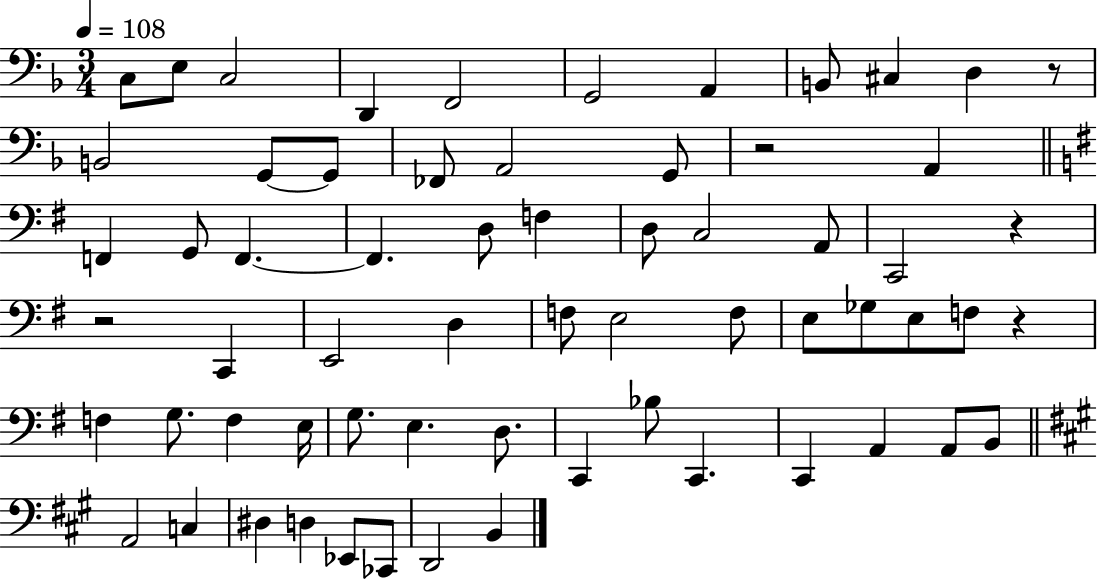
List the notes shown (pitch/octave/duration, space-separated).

C3/e E3/e C3/h D2/q F2/h G2/h A2/q B2/e C#3/q D3/q R/e B2/h G2/e G2/e Fb2/e A2/h G2/e R/h A2/q F2/q G2/e F2/q. F2/q. D3/e F3/q D3/e C3/h A2/e C2/h R/q R/h C2/q E2/h D3/q F3/e E3/h F3/e E3/e Gb3/e E3/e F3/e R/q F3/q G3/e. F3/q E3/s G3/e. E3/q. D3/e. C2/q Bb3/e C2/q. C2/q A2/q A2/e B2/e A2/h C3/q D#3/q D3/q Eb2/e Cb2/e D2/h B2/q